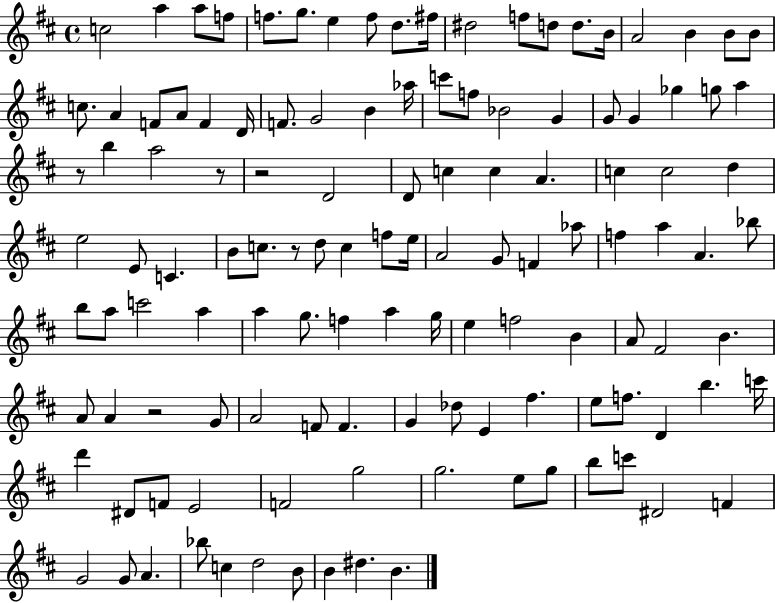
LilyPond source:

{
  \clef treble
  \time 4/4
  \defaultTimeSignature
  \key d \major
  c''2 a''4 a''8 f''8 | f''8. g''8. e''4 f''8 d''8. fis''16 | dis''2 f''8 d''8 d''8. b'16 | a'2 b'4 b'8 b'8 | \break c''8. a'4 f'8 a'8 f'4 d'16 | f'8. g'2 b'4 aes''16 | c'''8 f''8 bes'2 g'4 | g'8 g'4 ges''4 g''8 a''4 | \break r8 b''4 a''2 r8 | r2 d'2 | d'8 c''4 c''4 a'4. | c''4 c''2 d''4 | \break e''2 e'8 c'4. | b'8 c''8. r8 d''8 c''4 f''8 e''16 | a'2 g'8 f'4 aes''8 | f''4 a''4 a'4. bes''8 | \break b''8 a''8 c'''2 a''4 | a''4 g''8. f''4 a''4 g''16 | e''4 f''2 b'4 | a'8 fis'2 b'4. | \break a'8 a'4 r2 g'8 | a'2 f'8 f'4. | g'4 des''8 e'4 fis''4. | e''8 f''8. d'4 b''4. c'''16 | \break d'''4 dis'8 f'8 e'2 | f'2 g''2 | g''2. e''8 g''8 | b''8 c'''8 dis'2 f'4 | \break g'2 g'8 a'4. | bes''8 c''4 d''2 b'8 | b'4 dis''4. b'4. | \bar "|."
}